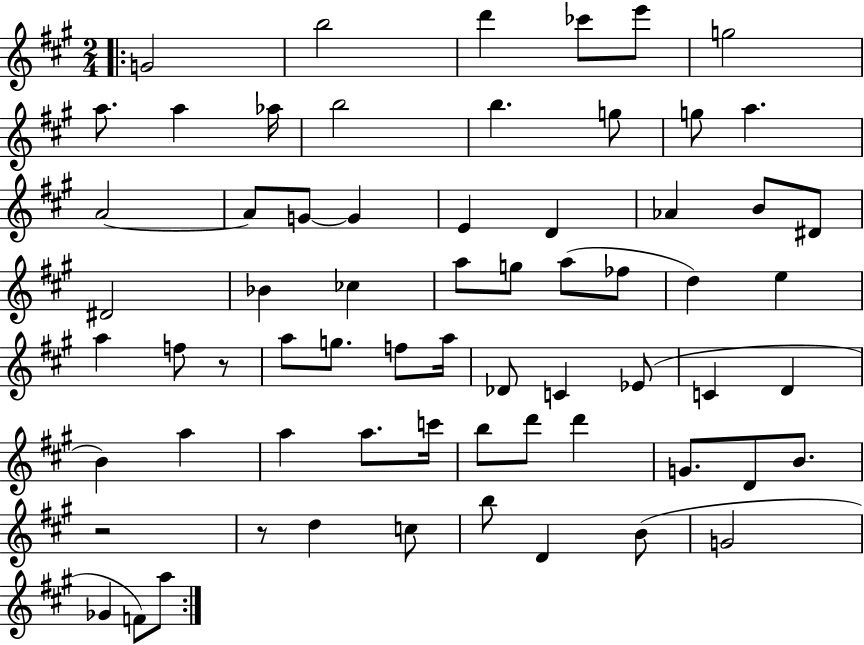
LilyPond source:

{
  \clef treble
  \numericTimeSignature
  \time 2/4
  \key a \major
  \repeat volta 2 { \bar ".|:" g'2 | b''2 | d'''4 ces'''8 e'''8 | g''2 | \break a''8. a''4 aes''16 | b''2 | b''4. g''8 | g''8 a''4. | \break a'2~ | a'8 g'8~ g'4 | e'4 d'4 | aes'4 b'8 dis'8 | \break dis'2 | bes'4 ces''4 | a''8 g''8 a''8( fes''8 | d''4) e''4 | \break a''4 f''8 r8 | a''8 g''8. f''8 a''16 | des'8 c'4 ees'8( | c'4 d'4 | \break b'4) a''4 | a''4 a''8. c'''16 | b''8 d'''8 d'''4 | g'8. d'8 b'8. | \break r2 | r8 d''4 c''8 | b''8 d'4 b'8( | g'2 | \break ges'4 f'8) a''8 | }
}